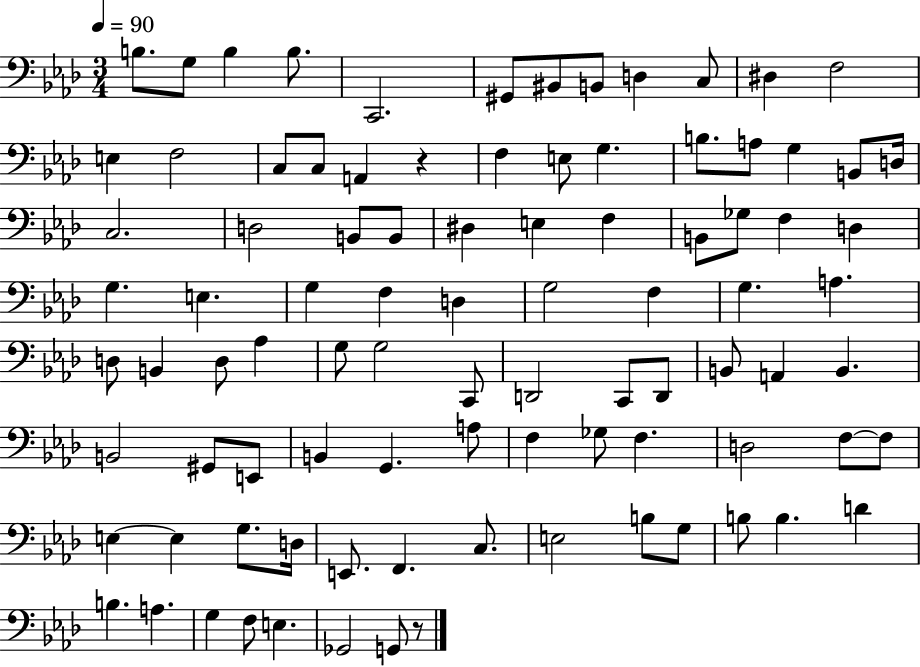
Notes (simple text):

B3/e. G3/e B3/q B3/e. C2/h. G#2/e B#2/e B2/e D3/q C3/e D#3/q F3/h E3/q F3/h C3/e C3/e A2/q R/q F3/q E3/e G3/q. B3/e. A3/e G3/q B2/e D3/s C3/h. D3/h B2/e B2/e D#3/q E3/q F3/q B2/e Gb3/e F3/q D3/q G3/q. E3/q. G3/q F3/q D3/q G3/h F3/q G3/q. A3/q. D3/e B2/q D3/e Ab3/q G3/e G3/h C2/e D2/h C2/e D2/e B2/e A2/q B2/q. B2/h G#2/e E2/e B2/q G2/q. A3/e F3/q Gb3/e F3/q. D3/h F3/e F3/e E3/q E3/q G3/e. D3/s E2/e. F2/q. C3/e. E3/h B3/e G3/e B3/e B3/q. D4/q B3/q. A3/q. G3/q F3/e E3/q. Gb2/h G2/e R/e